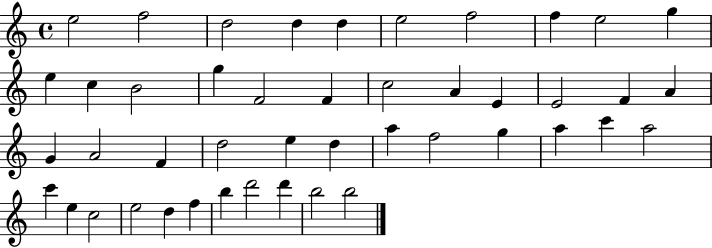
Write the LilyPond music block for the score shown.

{
  \clef treble
  \time 4/4
  \defaultTimeSignature
  \key c \major
  e''2 f''2 | d''2 d''4 d''4 | e''2 f''2 | f''4 e''2 g''4 | \break e''4 c''4 b'2 | g''4 f'2 f'4 | c''2 a'4 e'4 | e'2 f'4 a'4 | \break g'4 a'2 f'4 | d''2 e''4 d''4 | a''4 f''2 g''4 | a''4 c'''4 a''2 | \break c'''4 e''4 c''2 | e''2 d''4 f''4 | b''4 d'''2 d'''4 | b''2 b''2 | \break \bar "|."
}